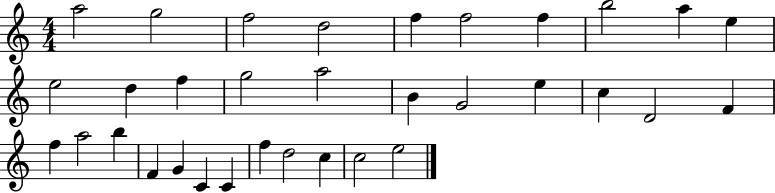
X:1
T:
M:4/4
L:1/8
K:C
a4 g4 | f4 d4 | f2 f4 f2 | b4 a2 e2 |
e4 d2 f2 | g4 a4 | B2 G4 e2 | c2 D4 F2 |
f2 a4 b2 | F2 G2 C2 C2 | f2 d4 c2 | c4 e4 |]